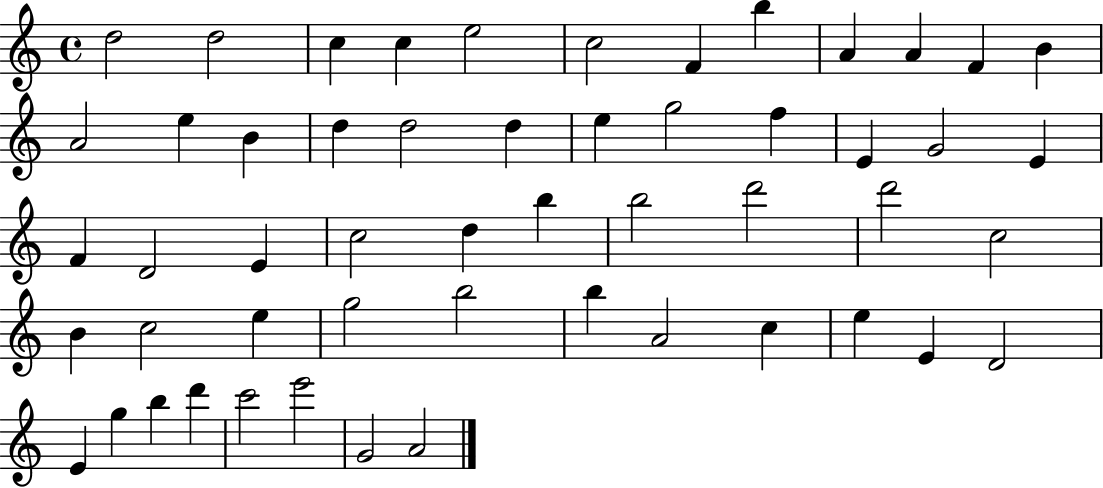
{
  \clef treble
  \time 4/4
  \defaultTimeSignature
  \key c \major
  d''2 d''2 | c''4 c''4 e''2 | c''2 f'4 b''4 | a'4 a'4 f'4 b'4 | \break a'2 e''4 b'4 | d''4 d''2 d''4 | e''4 g''2 f''4 | e'4 g'2 e'4 | \break f'4 d'2 e'4 | c''2 d''4 b''4 | b''2 d'''2 | d'''2 c''2 | \break b'4 c''2 e''4 | g''2 b''2 | b''4 a'2 c''4 | e''4 e'4 d'2 | \break e'4 g''4 b''4 d'''4 | c'''2 e'''2 | g'2 a'2 | \bar "|."
}